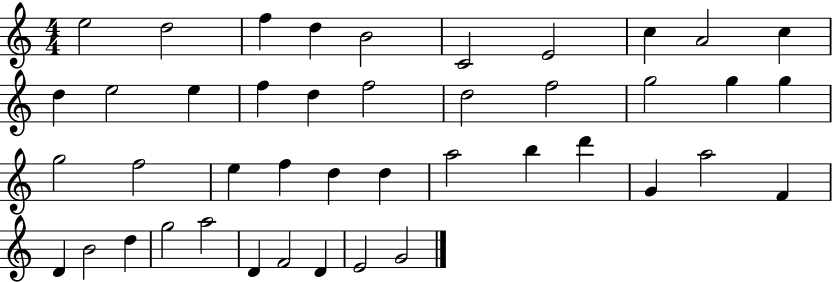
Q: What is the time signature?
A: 4/4